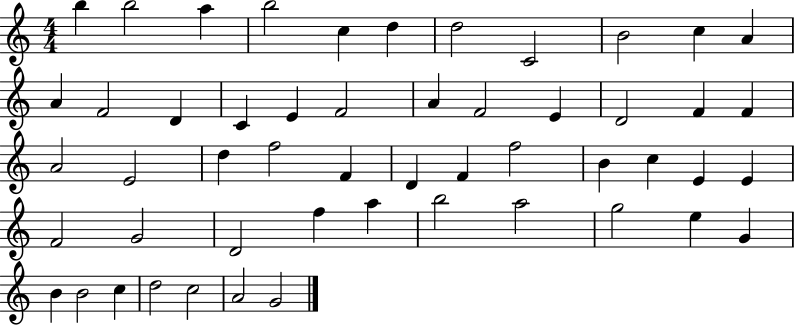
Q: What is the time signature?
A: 4/4